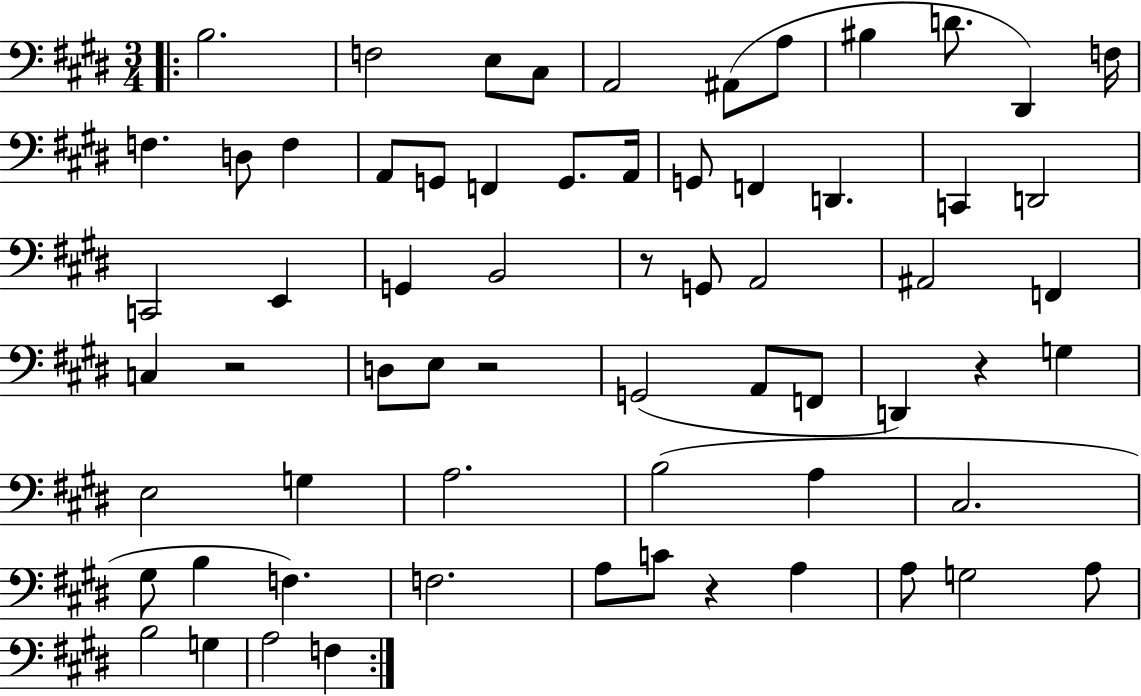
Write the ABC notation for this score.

X:1
T:
M:3/4
L:1/8
K:E clef=bass
|: B,6 | =F,4 E, C, | A,,4 (^A,, =A, | ^B,2 =D3/2 ^D,,2) =F,/2 |
=F,3 =D, =F,2 | A,, =G,, =F,,2 =G,,3/2 A,,/2 | =G,, =F,,2 =D,,3 | =C,,2 =D,,4 |
=C,,4 E,,2 | =G,,2 B,,4 | z =G,, A,,4 | ^A,,4 =F,,2 |
=C,2 z4 | =D, E, z4 | (=G,,4 A,, =F,, | =D,,2) z2 =G,2 |
E,4 =G,2 | A,6 | (B,4 A,2 | C,6 |
G, B,2 =F,3) | =F,6 | A, =C z2 A,2 | A, =G,4 A, |
B,4 =G,2 | A,4 =F,2 :|